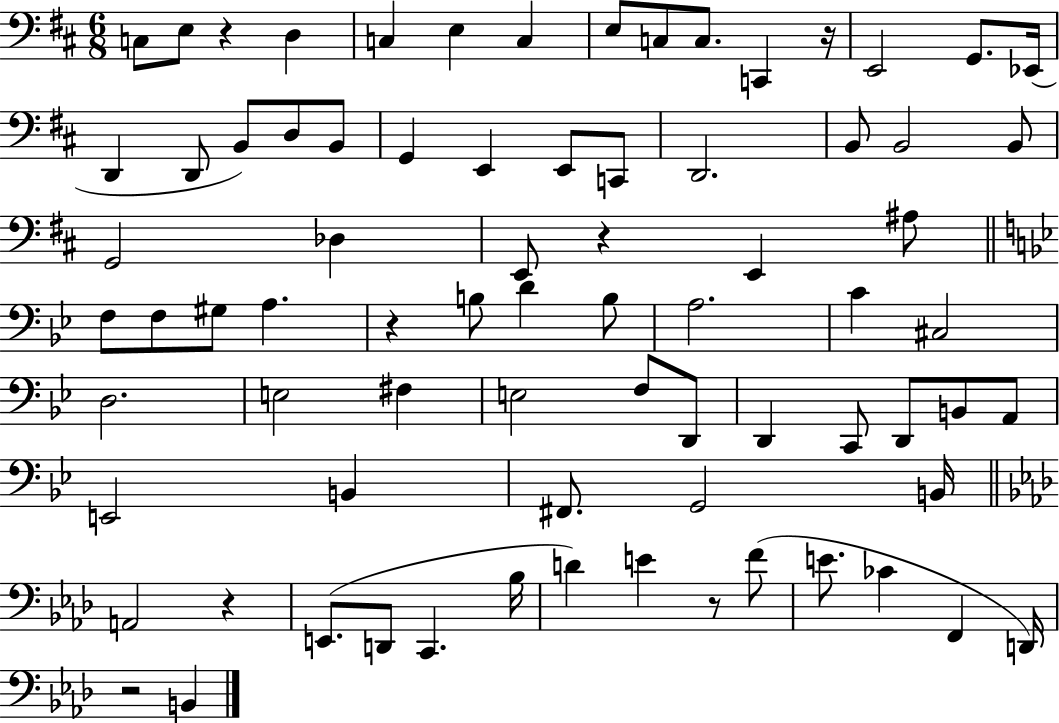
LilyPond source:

{
  \clef bass
  \numericTimeSignature
  \time 6/8
  \key d \major
  c8 e8 r4 d4 | c4 e4 c4 | e8 c8 c8. c,4 r16 | e,2 g,8. ees,16( | \break d,4 d,8 b,8) d8 b,8 | g,4 e,4 e,8 c,8 | d,2. | b,8 b,2 b,8 | \break g,2 des4 | e,8 r4 e,4 ais8 | \bar "||" \break \key bes \major f8 f8 gis8 a4. | r4 b8 d'4 b8 | a2. | c'4 cis2 | \break d2. | e2 fis4 | e2 f8 d,8 | d,4 c,8 d,8 b,8 a,8 | \break e,2 b,4 | fis,8. g,2 b,16 | \bar "||" \break \key aes \major a,2 r4 | e,8.( d,8 c,4. bes16 | d'4) e'4 r8 f'8( | e'8. ces'4 f,4 d,16) | \break r2 b,4 | \bar "|."
}